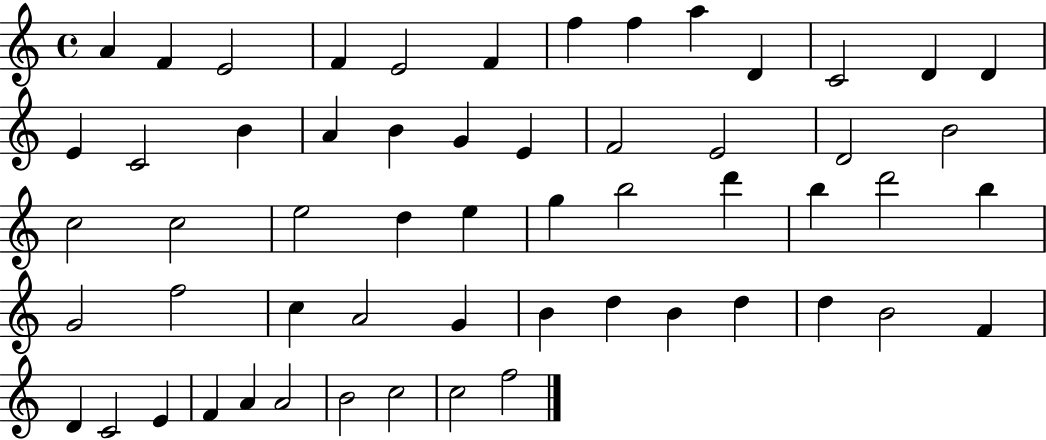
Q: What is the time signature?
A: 4/4